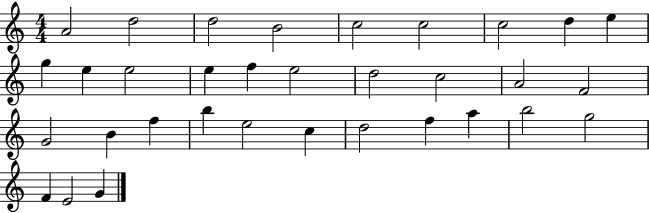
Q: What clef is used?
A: treble